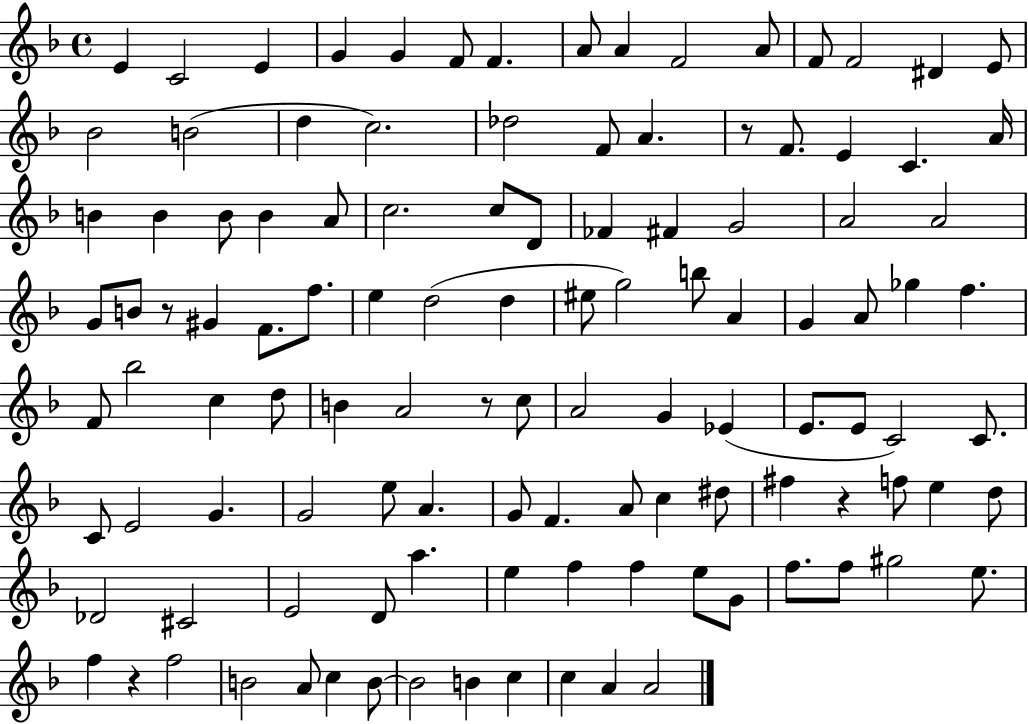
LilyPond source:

{
  \clef treble
  \time 4/4
  \defaultTimeSignature
  \key f \major
  e'4 c'2 e'4 | g'4 g'4 f'8 f'4. | a'8 a'4 f'2 a'8 | f'8 f'2 dis'4 e'8 | \break bes'2 b'2( | d''4 c''2.) | des''2 f'8 a'4. | r8 f'8. e'4 c'4. a'16 | \break b'4 b'4 b'8 b'4 a'8 | c''2. c''8 d'8 | fes'4 fis'4 g'2 | a'2 a'2 | \break g'8 b'8 r8 gis'4 f'8. f''8. | e''4 d''2( d''4 | eis''8 g''2) b''8 a'4 | g'4 a'8 ges''4 f''4. | \break f'8 bes''2 c''4 d''8 | b'4 a'2 r8 c''8 | a'2 g'4 ees'4( | e'8. e'8 c'2) c'8. | \break c'8 e'2 g'4. | g'2 e''8 a'4. | g'8 f'4. a'8 c''4 dis''8 | fis''4 r4 f''8 e''4 d''8 | \break des'2 cis'2 | e'2 d'8 a''4. | e''4 f''4 f''4 e''8 g'8 | f''8. f''8 gis''2 e''8. | \break f''4 r4 f''2 | b'2 a'8 c''4 b'8~ | b'2 b'4 c''4 | c''4 a'4 a'2 | \break \bar "|."
}